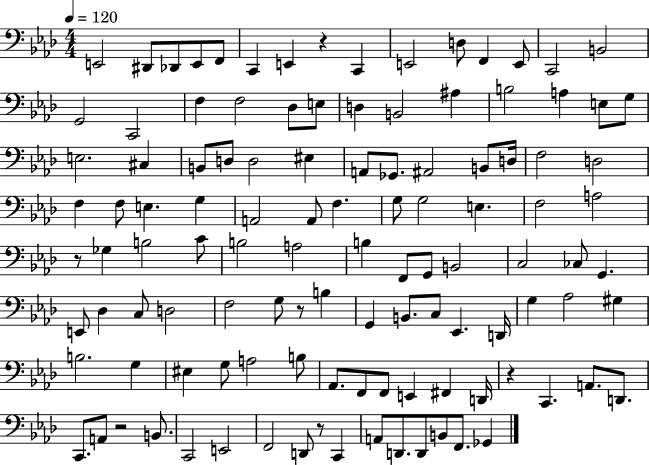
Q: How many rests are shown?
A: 6